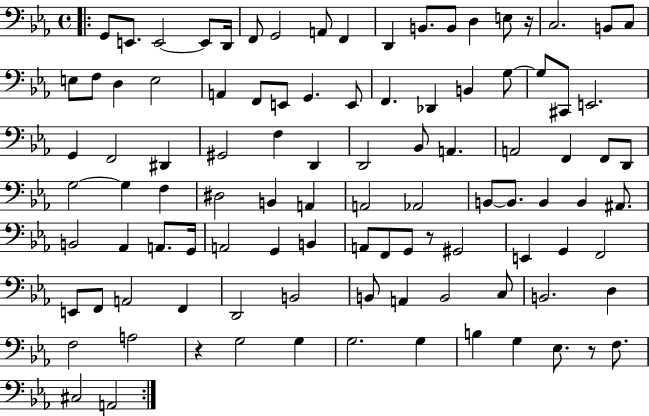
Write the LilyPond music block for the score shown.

{
  \clef bass
  \time 4/4
  \defaultTimeSignature
  \key ees \major
  \repeat volta 2 { \bar ".|:" g,8 e,8. e,2~ e,8 d,16 | f,8 g,2 a,8 f,4 | d,4 b,8. b,8 d4 e8 r16 | c2. b,8 c8 | \break e8 f8 d4 e2 | a,4 f,8 e,8 g,4. e,8 | f,4. des,4 b,4 g8~ | g8 cis,8 e,2. | \break g,4 f,2 dis,4 | gis,2 f4 d,4 | d,2 bes,8 a,4. | a,2 f,4 f,8 d,8 | \break g2~ g4 f4 | dis2 b,4 a,4 | a,2 aes,2 | b,8~ b,8. b,4 b,4 ais,8. | \break b,2 aes,4 a,8. g,16 | a,2 g,4 b,4 | a,8 f,8 g,8 r8 gis,2 | e,4 g,4 f,2 | \break e,8 f,8 a,2 f,4 | d,2 b,2 | b,8 a,4 b,2 c8 | b,2. d4 | \break f2 a2 | r4 g2 g4 | g2. g4 | b4 g4 ees8. r8 f8. | \break cis2 a,2 | }
}